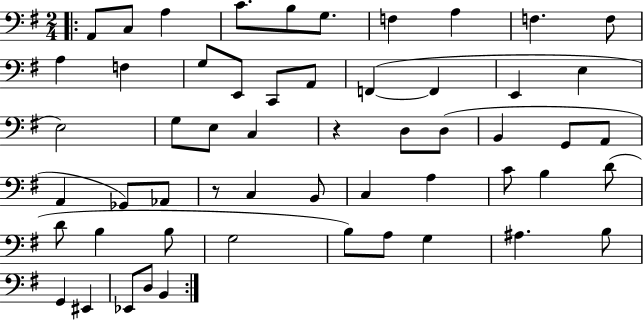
X:1
T:
M:2/4
L:1/8
K:G clef=bass
|: A,, C, A,2 | C3/2 B, G,3/2 | =F,2 A,2 | =F,3 =F, |
A,2 =F,2 | G, E,, C,, A,, | (=F,,2- =F,,2 | E,,2 E,2 |
E,4) | G, E, C,2 | z2 D, (D, | B,,2 G,, A,, |
A,,2 _G,,) _A,, | z C,2 B,, | C,2 A,2 | C B,2 (D |
D B,2 B, | G,4 | B,) A, G,2 | ^A,3 B, |
G,,2 ^E,,2 | _E,, D, B,,2 :|